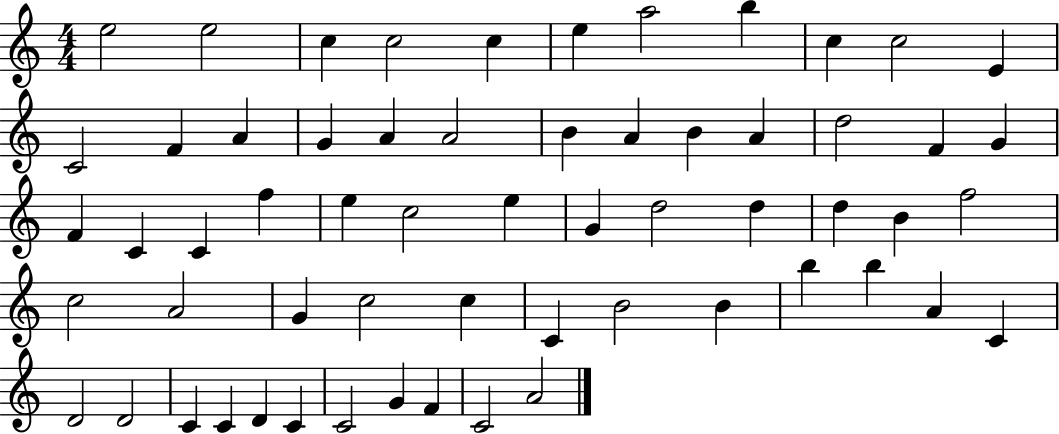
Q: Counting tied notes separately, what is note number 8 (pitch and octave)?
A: B5